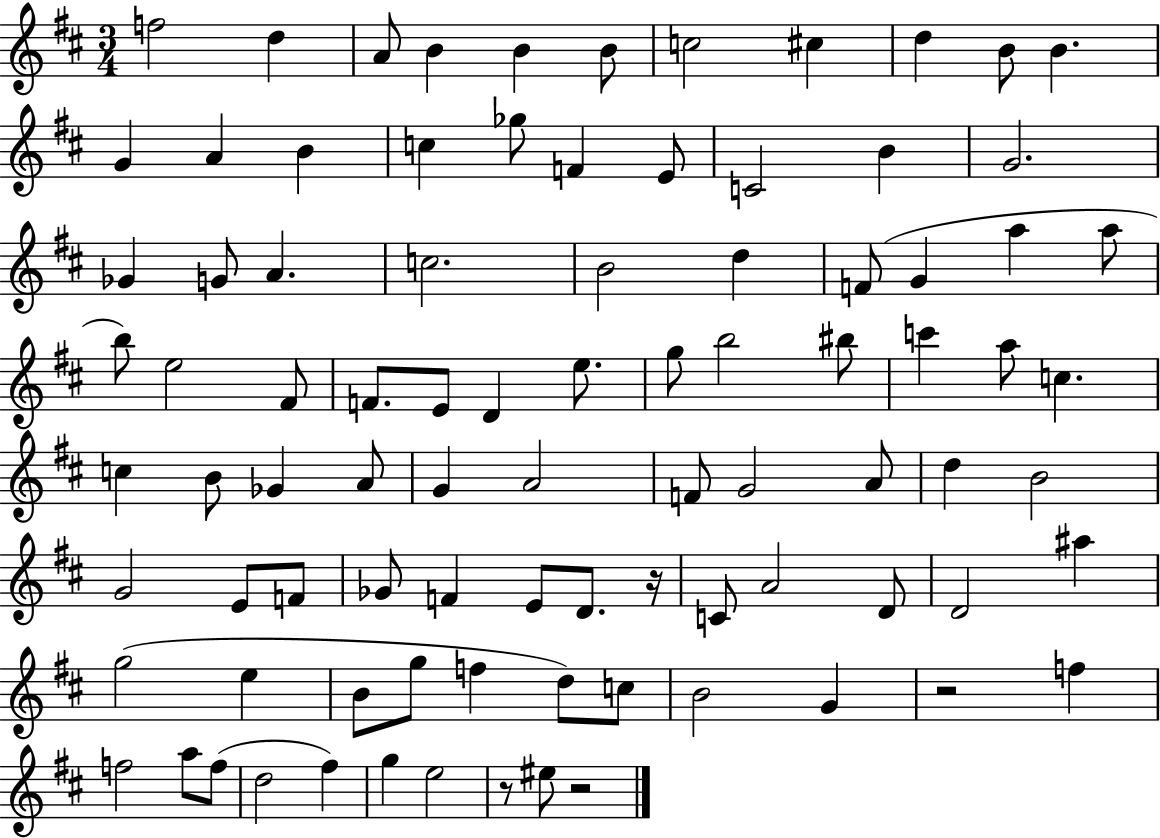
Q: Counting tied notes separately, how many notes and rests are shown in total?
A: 89